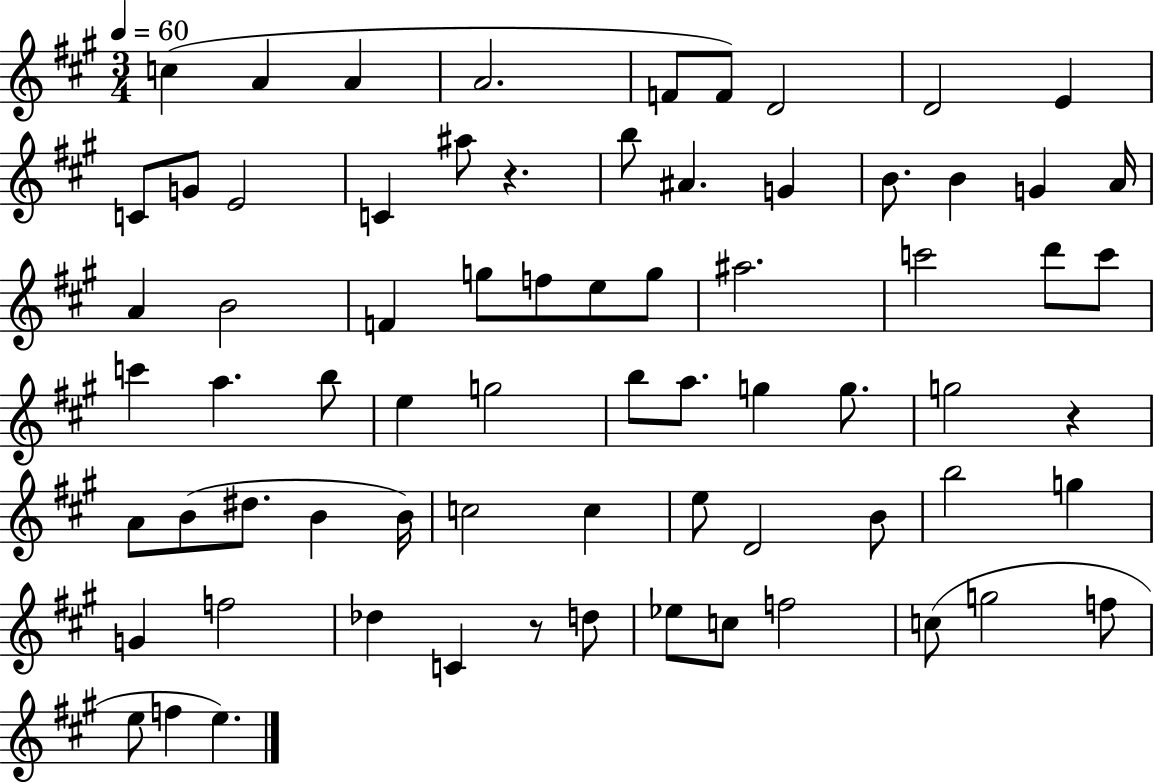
{
  \clef treble
  \numericTimeSignature
  \time 3/4
  \key a \major
  \tempo 4 = 60
  c''4( a'4 a'4 | a'2. | f'8 f'8) d'2 | d'2 e'4 | \break c'8 g'8 e'2 | c'4 ais''8 r4. | b''8 ais'4. g'4 | b'8. b'4 g'4 a'16 | \break a'4 b'2 | f'4 g''8 f''8 e''8 g''8 | ais''2. | c'''2 d'''8 c'''8 | \break c'''4 a''4. b''8 | e''4 g''2 | b''8 a''8. g''4 g''8. | g''2 r4 | \break a'8 b'8( dis''8. b'4 b'16) | c''2 c''4 | e''8 d'2 b'8 | b''2 g''4 | \break g'4 f''2 | des''4 c'4 r8 d''8 | ees''8 c''8 f''2 | c''8( g''2 f''8 | \break e''8 f''4 e''4.) | \bar "|."
}